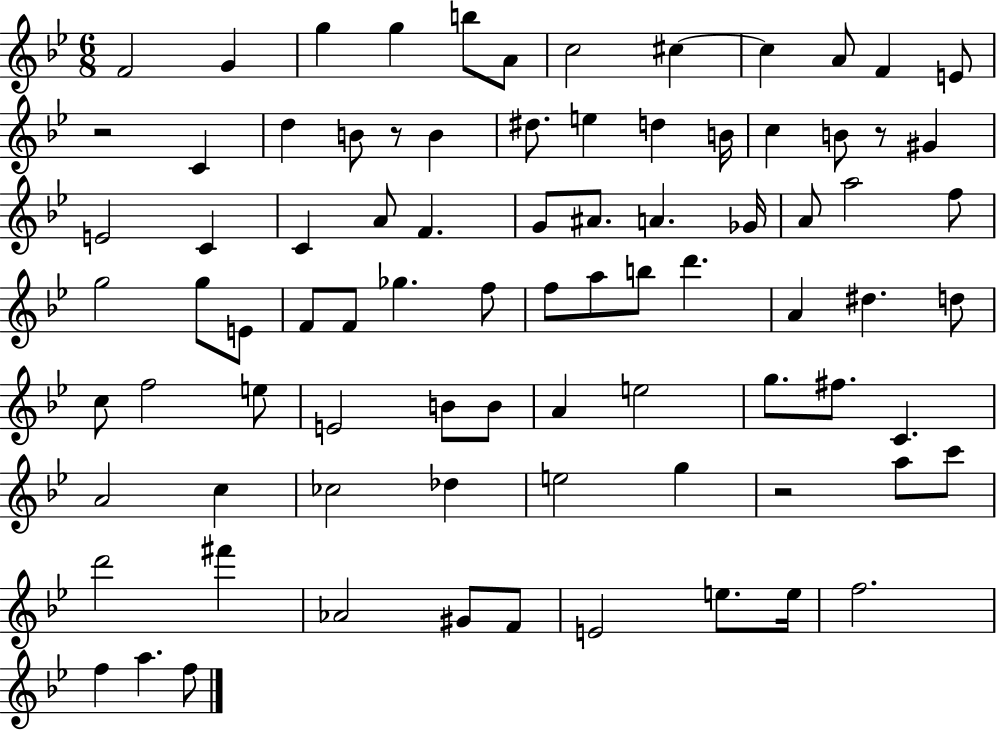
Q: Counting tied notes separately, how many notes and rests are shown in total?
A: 84